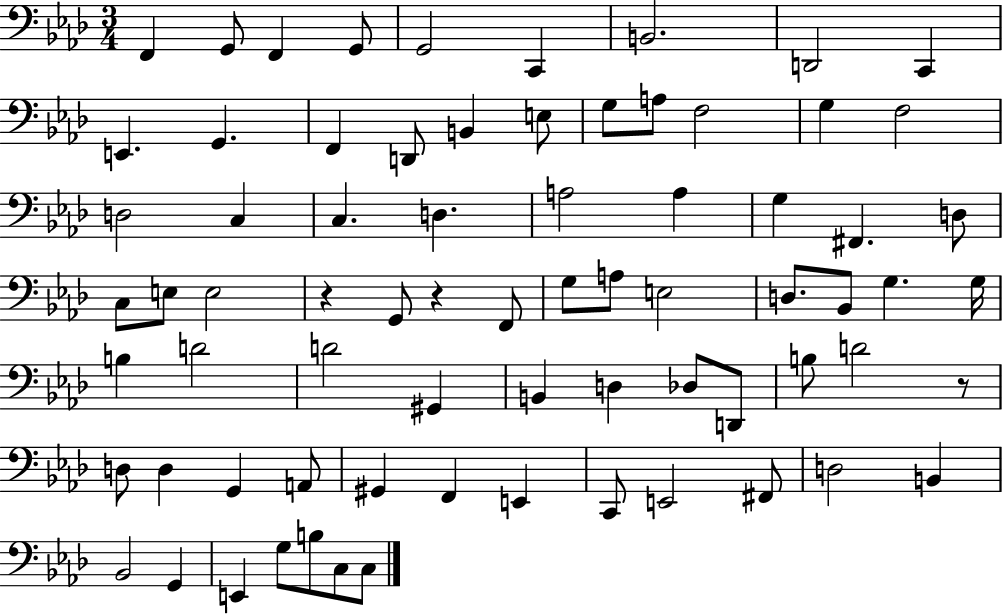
X:1
T:
M:3/4
L:1/8
K:Ab clef=bass
F,,2 G,, F,,2 G,, | G,,4 C,,2 | =B,,6 | =D,,4 C,,2 |
=E,,3 G,,3 | F,,2 =D,, =B,,2 =E, | G, =A, F,4 | G,2 F,4 |
=D,4 C,2 | C,3 =D,3 | =A,4 =A,2 | G,2 ^F,,3 =D, |
C, =E, =E,4 | z2 G,, z2 F,, | G, =A, =E,4 | =D,3/2 B,, G,3 G,/2 |
=B,2 =D4 | =D4 ^G,,2 | =B,,2 =D,2 _D, =D,, | =B, =D4 z |
=D, =D,2 G,,2 =A,, | ^G,,2 F,,2 =E,,2 | C,, =E,,4 ^F,, | =D,4 =B,,2 |
B,,4 G,,2 | =E,,2 G, =B, C, C, |]